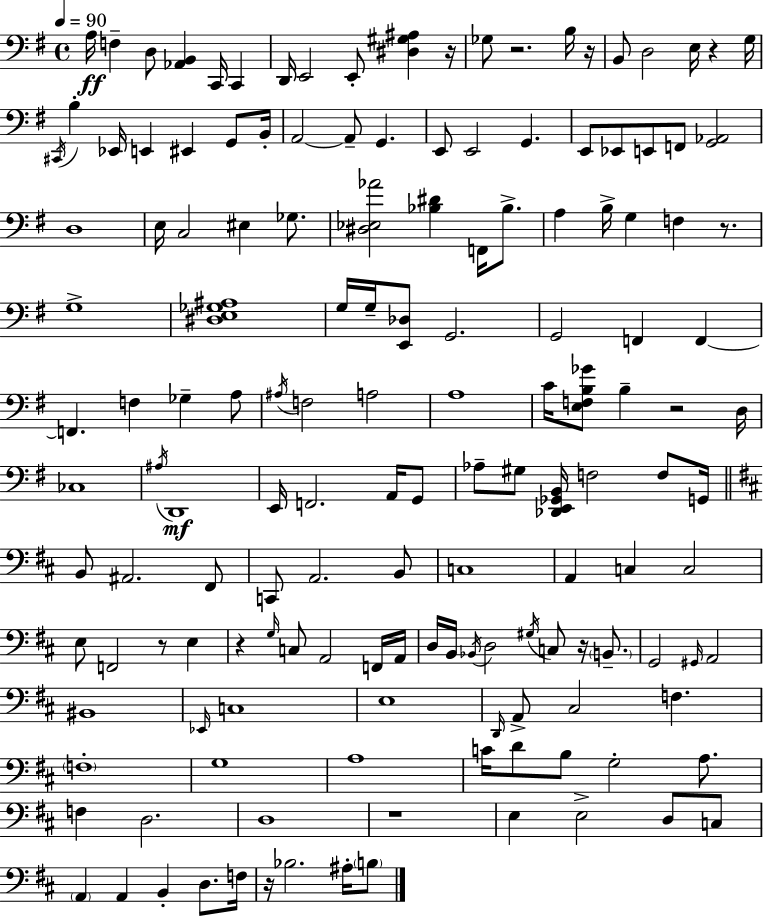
{
  \clef bass
  \time 4/4
  \defaultTimeSignature
  \key g \major
  \tempo 4 = 90
  a16\ff f4-- d8 <aes, b,>4 c,16 c,4 | d,16 e,2 e,8-. <dis gis ais>4 r16 | ges8 r2. b16 r16 | b,8 d2 e16 r4 g16 | \break \acciaccatura { cis,16 } b4-. ees,16 e,4 eis,4 g,8 b,16-. | a,2~ a,8-- g,4. | e,8 e,2 g,4. | e,8 ees,8 e,8 f,8 <g, aes,>2 | \break d1 | e16 c2 eis4 ges8. | <dis ees aes'>2 <bes dis'>4 f,16 bes8.-> | a4 b16-> g4 f4 r8. | \break g1-> | <dis e ges ais>1 | g16 g16-- <e, des>8 g,2. | g,2 f,4 f,4~ | \break f,4. f4 ges4-- a8 | \acciaccatura { ais16 } f2 a2 | a1 | c'16 <e f b ges'>8 b4-- r2 d16 | \break ces1 | \acciaccatura { ais16 }\mf d,1 | e,16 f,2. a,16 g,8 | aes8-- gis8 <des, e, ges, b,>16 f2 f8 g,16 | \break \bar "||" \break \key d \major b,8 ais,2. fis,8 | c,8 a,2. b,8 | c1 | a,4 c4 c2 | \break e8 f,2 r8 e4 | r4 \grace { g16 } c8 a,2 f,16 a,16 | d16 b,16 \acciaccatura { bes,16 } d2 \acciaccatura { gis16 } c8 r16 \parenthesize b,8.-- | g,2 \grace { gis,16 } a,2 | \break bis,1 | \grace { ees,16 } c1 | e1 | \grace { d,16 } a,8-> cis2 f4. | \break \parenthesize f1-. | g1 | a1 | c'16 d'8 b8 g2-. a8. | \break f4 d2. | d1 | r1 | e4 e2-> d8 c8 | \break \parenthesize a,4 a,4 b,4-. d8. f16 | r16 bes2. ais16-. \parenthesize b8 | \bar "|."
}